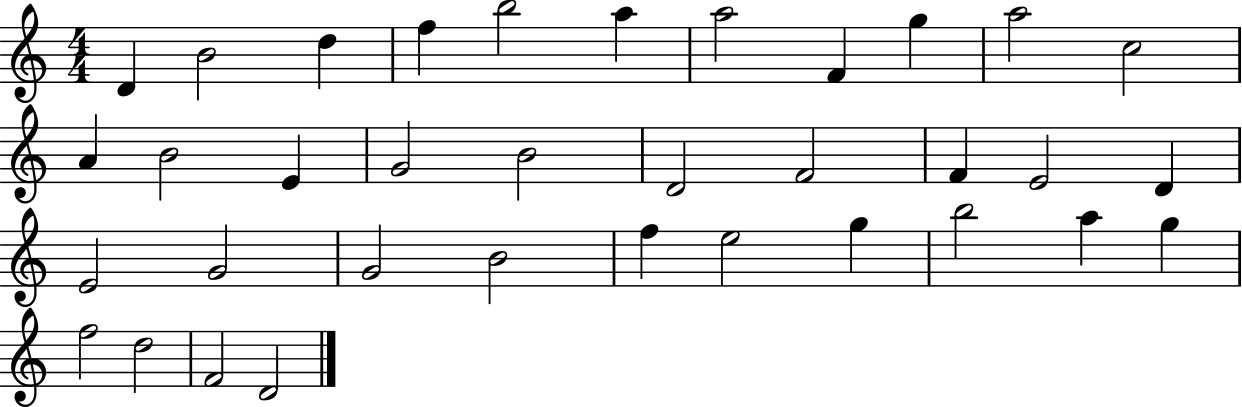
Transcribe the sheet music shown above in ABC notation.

X:1
T:
M:4/4
L:1/8
K:C
D2 B4 d2 | f2 b4 a2 | a4 F2 g2 | a4 c4 |
A2 B4 E2 | G4 B4 | D4 F4 | F2 E4 D2 |
E4 G4 | G4 B4 | f2 e4 g2 | b4 a2 g2 |
f4 d4 | F4 D4 |]